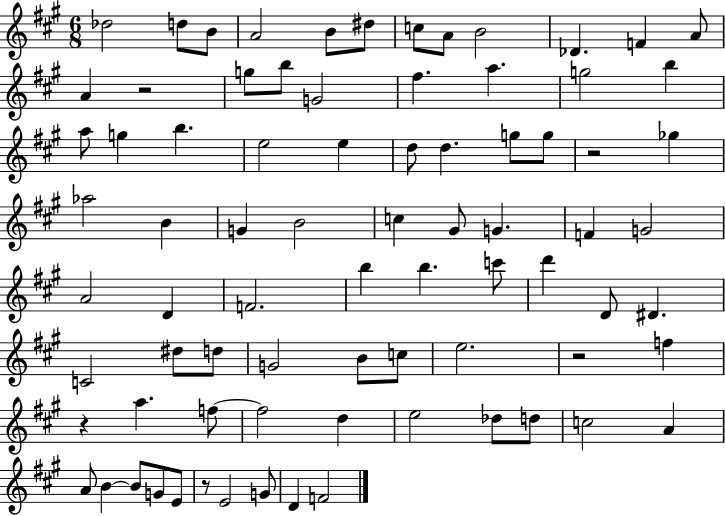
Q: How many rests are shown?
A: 5